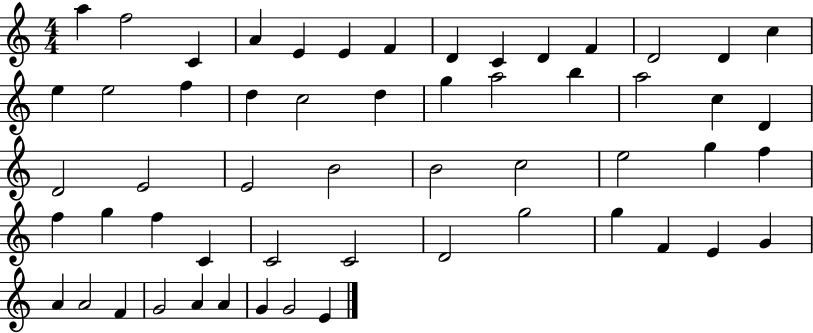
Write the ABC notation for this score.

X:1
T:
M:4/4
L:1/8
K:C
a2 f4 C2 | A2 E2 E2 F2 | D2 C2 D2 F2 | D4 D2 c2 |
e2 e4 f2 | d2 c4 d2 | g2 a4 b2 | a4 c2 D2 |
D4 E4 | E4 B4 | B4 c4 | e4 g2 f2 |
f2 g2 f2 C2 | C4 C4 | D4 g4 | g2 F2 E2 G2 |
A2 A4 F2 | G4 A2 A2 | G2 G4 E2 |]